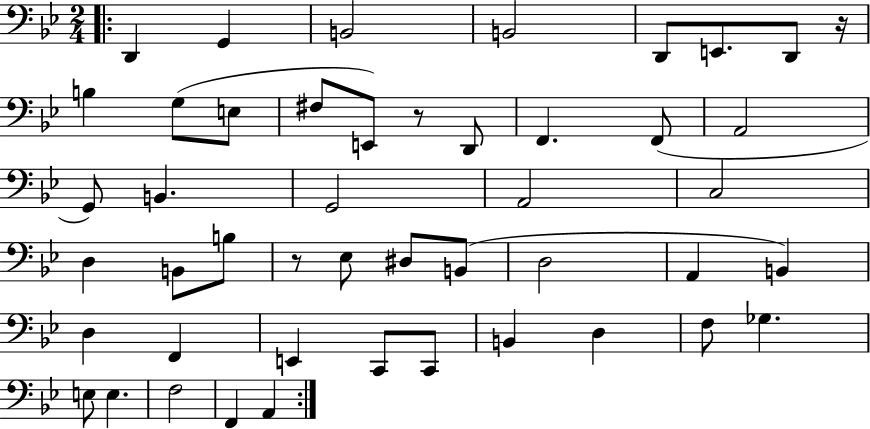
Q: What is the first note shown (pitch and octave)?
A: D2